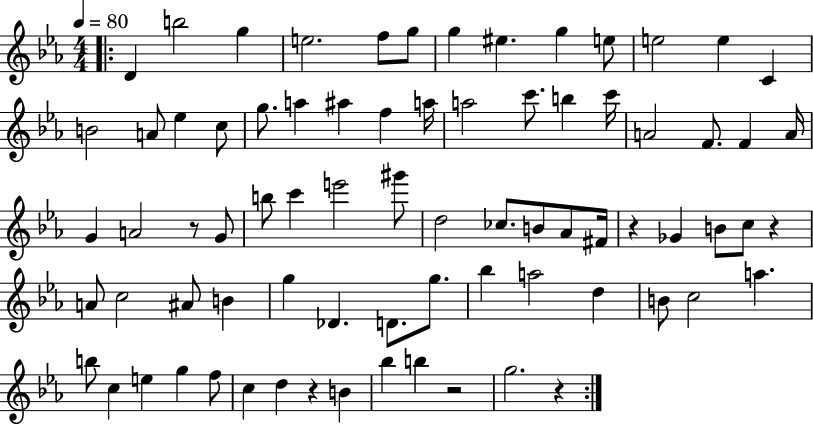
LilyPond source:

{
  \clef treble
  \numericTimeSignature
  \time 4/4
  \key ees \major
  \tempo 4 = 80
  \repeat volta 2 { \bar ".|:" d'4 b''2 g''4 | e''2. f''8 g''8 | g''4 eis''4. g''4 e''8 | e''2 e''4 c'4 | \break b'2 a'8 ees''4 c''8 | g''8. a''4 ais''4 f''4 a''16 | a''2 c'''8. b''4 c'''16 | a'2 f'8. f'4 a'16 | \break g'4 a'2 r8 g'8 | b''8 c'''4 e'''2 gis'''8 | d''2 ces''8. b'8 aes'8 fis'16 | r4 ges'4 b'8 c''8 r4 | \break a'8 c''2 ais'8 b'4 | g''4 des'4. d'8. g''8. | bes''4 a''2 d''4 | b'8 c''2 a''4. | \break b''8 c''4 e''4 g''4 f''8 | c''4 d''4 r4 b'4 | bes''4 b''4 r2 | g''2. r4 | \break }
}